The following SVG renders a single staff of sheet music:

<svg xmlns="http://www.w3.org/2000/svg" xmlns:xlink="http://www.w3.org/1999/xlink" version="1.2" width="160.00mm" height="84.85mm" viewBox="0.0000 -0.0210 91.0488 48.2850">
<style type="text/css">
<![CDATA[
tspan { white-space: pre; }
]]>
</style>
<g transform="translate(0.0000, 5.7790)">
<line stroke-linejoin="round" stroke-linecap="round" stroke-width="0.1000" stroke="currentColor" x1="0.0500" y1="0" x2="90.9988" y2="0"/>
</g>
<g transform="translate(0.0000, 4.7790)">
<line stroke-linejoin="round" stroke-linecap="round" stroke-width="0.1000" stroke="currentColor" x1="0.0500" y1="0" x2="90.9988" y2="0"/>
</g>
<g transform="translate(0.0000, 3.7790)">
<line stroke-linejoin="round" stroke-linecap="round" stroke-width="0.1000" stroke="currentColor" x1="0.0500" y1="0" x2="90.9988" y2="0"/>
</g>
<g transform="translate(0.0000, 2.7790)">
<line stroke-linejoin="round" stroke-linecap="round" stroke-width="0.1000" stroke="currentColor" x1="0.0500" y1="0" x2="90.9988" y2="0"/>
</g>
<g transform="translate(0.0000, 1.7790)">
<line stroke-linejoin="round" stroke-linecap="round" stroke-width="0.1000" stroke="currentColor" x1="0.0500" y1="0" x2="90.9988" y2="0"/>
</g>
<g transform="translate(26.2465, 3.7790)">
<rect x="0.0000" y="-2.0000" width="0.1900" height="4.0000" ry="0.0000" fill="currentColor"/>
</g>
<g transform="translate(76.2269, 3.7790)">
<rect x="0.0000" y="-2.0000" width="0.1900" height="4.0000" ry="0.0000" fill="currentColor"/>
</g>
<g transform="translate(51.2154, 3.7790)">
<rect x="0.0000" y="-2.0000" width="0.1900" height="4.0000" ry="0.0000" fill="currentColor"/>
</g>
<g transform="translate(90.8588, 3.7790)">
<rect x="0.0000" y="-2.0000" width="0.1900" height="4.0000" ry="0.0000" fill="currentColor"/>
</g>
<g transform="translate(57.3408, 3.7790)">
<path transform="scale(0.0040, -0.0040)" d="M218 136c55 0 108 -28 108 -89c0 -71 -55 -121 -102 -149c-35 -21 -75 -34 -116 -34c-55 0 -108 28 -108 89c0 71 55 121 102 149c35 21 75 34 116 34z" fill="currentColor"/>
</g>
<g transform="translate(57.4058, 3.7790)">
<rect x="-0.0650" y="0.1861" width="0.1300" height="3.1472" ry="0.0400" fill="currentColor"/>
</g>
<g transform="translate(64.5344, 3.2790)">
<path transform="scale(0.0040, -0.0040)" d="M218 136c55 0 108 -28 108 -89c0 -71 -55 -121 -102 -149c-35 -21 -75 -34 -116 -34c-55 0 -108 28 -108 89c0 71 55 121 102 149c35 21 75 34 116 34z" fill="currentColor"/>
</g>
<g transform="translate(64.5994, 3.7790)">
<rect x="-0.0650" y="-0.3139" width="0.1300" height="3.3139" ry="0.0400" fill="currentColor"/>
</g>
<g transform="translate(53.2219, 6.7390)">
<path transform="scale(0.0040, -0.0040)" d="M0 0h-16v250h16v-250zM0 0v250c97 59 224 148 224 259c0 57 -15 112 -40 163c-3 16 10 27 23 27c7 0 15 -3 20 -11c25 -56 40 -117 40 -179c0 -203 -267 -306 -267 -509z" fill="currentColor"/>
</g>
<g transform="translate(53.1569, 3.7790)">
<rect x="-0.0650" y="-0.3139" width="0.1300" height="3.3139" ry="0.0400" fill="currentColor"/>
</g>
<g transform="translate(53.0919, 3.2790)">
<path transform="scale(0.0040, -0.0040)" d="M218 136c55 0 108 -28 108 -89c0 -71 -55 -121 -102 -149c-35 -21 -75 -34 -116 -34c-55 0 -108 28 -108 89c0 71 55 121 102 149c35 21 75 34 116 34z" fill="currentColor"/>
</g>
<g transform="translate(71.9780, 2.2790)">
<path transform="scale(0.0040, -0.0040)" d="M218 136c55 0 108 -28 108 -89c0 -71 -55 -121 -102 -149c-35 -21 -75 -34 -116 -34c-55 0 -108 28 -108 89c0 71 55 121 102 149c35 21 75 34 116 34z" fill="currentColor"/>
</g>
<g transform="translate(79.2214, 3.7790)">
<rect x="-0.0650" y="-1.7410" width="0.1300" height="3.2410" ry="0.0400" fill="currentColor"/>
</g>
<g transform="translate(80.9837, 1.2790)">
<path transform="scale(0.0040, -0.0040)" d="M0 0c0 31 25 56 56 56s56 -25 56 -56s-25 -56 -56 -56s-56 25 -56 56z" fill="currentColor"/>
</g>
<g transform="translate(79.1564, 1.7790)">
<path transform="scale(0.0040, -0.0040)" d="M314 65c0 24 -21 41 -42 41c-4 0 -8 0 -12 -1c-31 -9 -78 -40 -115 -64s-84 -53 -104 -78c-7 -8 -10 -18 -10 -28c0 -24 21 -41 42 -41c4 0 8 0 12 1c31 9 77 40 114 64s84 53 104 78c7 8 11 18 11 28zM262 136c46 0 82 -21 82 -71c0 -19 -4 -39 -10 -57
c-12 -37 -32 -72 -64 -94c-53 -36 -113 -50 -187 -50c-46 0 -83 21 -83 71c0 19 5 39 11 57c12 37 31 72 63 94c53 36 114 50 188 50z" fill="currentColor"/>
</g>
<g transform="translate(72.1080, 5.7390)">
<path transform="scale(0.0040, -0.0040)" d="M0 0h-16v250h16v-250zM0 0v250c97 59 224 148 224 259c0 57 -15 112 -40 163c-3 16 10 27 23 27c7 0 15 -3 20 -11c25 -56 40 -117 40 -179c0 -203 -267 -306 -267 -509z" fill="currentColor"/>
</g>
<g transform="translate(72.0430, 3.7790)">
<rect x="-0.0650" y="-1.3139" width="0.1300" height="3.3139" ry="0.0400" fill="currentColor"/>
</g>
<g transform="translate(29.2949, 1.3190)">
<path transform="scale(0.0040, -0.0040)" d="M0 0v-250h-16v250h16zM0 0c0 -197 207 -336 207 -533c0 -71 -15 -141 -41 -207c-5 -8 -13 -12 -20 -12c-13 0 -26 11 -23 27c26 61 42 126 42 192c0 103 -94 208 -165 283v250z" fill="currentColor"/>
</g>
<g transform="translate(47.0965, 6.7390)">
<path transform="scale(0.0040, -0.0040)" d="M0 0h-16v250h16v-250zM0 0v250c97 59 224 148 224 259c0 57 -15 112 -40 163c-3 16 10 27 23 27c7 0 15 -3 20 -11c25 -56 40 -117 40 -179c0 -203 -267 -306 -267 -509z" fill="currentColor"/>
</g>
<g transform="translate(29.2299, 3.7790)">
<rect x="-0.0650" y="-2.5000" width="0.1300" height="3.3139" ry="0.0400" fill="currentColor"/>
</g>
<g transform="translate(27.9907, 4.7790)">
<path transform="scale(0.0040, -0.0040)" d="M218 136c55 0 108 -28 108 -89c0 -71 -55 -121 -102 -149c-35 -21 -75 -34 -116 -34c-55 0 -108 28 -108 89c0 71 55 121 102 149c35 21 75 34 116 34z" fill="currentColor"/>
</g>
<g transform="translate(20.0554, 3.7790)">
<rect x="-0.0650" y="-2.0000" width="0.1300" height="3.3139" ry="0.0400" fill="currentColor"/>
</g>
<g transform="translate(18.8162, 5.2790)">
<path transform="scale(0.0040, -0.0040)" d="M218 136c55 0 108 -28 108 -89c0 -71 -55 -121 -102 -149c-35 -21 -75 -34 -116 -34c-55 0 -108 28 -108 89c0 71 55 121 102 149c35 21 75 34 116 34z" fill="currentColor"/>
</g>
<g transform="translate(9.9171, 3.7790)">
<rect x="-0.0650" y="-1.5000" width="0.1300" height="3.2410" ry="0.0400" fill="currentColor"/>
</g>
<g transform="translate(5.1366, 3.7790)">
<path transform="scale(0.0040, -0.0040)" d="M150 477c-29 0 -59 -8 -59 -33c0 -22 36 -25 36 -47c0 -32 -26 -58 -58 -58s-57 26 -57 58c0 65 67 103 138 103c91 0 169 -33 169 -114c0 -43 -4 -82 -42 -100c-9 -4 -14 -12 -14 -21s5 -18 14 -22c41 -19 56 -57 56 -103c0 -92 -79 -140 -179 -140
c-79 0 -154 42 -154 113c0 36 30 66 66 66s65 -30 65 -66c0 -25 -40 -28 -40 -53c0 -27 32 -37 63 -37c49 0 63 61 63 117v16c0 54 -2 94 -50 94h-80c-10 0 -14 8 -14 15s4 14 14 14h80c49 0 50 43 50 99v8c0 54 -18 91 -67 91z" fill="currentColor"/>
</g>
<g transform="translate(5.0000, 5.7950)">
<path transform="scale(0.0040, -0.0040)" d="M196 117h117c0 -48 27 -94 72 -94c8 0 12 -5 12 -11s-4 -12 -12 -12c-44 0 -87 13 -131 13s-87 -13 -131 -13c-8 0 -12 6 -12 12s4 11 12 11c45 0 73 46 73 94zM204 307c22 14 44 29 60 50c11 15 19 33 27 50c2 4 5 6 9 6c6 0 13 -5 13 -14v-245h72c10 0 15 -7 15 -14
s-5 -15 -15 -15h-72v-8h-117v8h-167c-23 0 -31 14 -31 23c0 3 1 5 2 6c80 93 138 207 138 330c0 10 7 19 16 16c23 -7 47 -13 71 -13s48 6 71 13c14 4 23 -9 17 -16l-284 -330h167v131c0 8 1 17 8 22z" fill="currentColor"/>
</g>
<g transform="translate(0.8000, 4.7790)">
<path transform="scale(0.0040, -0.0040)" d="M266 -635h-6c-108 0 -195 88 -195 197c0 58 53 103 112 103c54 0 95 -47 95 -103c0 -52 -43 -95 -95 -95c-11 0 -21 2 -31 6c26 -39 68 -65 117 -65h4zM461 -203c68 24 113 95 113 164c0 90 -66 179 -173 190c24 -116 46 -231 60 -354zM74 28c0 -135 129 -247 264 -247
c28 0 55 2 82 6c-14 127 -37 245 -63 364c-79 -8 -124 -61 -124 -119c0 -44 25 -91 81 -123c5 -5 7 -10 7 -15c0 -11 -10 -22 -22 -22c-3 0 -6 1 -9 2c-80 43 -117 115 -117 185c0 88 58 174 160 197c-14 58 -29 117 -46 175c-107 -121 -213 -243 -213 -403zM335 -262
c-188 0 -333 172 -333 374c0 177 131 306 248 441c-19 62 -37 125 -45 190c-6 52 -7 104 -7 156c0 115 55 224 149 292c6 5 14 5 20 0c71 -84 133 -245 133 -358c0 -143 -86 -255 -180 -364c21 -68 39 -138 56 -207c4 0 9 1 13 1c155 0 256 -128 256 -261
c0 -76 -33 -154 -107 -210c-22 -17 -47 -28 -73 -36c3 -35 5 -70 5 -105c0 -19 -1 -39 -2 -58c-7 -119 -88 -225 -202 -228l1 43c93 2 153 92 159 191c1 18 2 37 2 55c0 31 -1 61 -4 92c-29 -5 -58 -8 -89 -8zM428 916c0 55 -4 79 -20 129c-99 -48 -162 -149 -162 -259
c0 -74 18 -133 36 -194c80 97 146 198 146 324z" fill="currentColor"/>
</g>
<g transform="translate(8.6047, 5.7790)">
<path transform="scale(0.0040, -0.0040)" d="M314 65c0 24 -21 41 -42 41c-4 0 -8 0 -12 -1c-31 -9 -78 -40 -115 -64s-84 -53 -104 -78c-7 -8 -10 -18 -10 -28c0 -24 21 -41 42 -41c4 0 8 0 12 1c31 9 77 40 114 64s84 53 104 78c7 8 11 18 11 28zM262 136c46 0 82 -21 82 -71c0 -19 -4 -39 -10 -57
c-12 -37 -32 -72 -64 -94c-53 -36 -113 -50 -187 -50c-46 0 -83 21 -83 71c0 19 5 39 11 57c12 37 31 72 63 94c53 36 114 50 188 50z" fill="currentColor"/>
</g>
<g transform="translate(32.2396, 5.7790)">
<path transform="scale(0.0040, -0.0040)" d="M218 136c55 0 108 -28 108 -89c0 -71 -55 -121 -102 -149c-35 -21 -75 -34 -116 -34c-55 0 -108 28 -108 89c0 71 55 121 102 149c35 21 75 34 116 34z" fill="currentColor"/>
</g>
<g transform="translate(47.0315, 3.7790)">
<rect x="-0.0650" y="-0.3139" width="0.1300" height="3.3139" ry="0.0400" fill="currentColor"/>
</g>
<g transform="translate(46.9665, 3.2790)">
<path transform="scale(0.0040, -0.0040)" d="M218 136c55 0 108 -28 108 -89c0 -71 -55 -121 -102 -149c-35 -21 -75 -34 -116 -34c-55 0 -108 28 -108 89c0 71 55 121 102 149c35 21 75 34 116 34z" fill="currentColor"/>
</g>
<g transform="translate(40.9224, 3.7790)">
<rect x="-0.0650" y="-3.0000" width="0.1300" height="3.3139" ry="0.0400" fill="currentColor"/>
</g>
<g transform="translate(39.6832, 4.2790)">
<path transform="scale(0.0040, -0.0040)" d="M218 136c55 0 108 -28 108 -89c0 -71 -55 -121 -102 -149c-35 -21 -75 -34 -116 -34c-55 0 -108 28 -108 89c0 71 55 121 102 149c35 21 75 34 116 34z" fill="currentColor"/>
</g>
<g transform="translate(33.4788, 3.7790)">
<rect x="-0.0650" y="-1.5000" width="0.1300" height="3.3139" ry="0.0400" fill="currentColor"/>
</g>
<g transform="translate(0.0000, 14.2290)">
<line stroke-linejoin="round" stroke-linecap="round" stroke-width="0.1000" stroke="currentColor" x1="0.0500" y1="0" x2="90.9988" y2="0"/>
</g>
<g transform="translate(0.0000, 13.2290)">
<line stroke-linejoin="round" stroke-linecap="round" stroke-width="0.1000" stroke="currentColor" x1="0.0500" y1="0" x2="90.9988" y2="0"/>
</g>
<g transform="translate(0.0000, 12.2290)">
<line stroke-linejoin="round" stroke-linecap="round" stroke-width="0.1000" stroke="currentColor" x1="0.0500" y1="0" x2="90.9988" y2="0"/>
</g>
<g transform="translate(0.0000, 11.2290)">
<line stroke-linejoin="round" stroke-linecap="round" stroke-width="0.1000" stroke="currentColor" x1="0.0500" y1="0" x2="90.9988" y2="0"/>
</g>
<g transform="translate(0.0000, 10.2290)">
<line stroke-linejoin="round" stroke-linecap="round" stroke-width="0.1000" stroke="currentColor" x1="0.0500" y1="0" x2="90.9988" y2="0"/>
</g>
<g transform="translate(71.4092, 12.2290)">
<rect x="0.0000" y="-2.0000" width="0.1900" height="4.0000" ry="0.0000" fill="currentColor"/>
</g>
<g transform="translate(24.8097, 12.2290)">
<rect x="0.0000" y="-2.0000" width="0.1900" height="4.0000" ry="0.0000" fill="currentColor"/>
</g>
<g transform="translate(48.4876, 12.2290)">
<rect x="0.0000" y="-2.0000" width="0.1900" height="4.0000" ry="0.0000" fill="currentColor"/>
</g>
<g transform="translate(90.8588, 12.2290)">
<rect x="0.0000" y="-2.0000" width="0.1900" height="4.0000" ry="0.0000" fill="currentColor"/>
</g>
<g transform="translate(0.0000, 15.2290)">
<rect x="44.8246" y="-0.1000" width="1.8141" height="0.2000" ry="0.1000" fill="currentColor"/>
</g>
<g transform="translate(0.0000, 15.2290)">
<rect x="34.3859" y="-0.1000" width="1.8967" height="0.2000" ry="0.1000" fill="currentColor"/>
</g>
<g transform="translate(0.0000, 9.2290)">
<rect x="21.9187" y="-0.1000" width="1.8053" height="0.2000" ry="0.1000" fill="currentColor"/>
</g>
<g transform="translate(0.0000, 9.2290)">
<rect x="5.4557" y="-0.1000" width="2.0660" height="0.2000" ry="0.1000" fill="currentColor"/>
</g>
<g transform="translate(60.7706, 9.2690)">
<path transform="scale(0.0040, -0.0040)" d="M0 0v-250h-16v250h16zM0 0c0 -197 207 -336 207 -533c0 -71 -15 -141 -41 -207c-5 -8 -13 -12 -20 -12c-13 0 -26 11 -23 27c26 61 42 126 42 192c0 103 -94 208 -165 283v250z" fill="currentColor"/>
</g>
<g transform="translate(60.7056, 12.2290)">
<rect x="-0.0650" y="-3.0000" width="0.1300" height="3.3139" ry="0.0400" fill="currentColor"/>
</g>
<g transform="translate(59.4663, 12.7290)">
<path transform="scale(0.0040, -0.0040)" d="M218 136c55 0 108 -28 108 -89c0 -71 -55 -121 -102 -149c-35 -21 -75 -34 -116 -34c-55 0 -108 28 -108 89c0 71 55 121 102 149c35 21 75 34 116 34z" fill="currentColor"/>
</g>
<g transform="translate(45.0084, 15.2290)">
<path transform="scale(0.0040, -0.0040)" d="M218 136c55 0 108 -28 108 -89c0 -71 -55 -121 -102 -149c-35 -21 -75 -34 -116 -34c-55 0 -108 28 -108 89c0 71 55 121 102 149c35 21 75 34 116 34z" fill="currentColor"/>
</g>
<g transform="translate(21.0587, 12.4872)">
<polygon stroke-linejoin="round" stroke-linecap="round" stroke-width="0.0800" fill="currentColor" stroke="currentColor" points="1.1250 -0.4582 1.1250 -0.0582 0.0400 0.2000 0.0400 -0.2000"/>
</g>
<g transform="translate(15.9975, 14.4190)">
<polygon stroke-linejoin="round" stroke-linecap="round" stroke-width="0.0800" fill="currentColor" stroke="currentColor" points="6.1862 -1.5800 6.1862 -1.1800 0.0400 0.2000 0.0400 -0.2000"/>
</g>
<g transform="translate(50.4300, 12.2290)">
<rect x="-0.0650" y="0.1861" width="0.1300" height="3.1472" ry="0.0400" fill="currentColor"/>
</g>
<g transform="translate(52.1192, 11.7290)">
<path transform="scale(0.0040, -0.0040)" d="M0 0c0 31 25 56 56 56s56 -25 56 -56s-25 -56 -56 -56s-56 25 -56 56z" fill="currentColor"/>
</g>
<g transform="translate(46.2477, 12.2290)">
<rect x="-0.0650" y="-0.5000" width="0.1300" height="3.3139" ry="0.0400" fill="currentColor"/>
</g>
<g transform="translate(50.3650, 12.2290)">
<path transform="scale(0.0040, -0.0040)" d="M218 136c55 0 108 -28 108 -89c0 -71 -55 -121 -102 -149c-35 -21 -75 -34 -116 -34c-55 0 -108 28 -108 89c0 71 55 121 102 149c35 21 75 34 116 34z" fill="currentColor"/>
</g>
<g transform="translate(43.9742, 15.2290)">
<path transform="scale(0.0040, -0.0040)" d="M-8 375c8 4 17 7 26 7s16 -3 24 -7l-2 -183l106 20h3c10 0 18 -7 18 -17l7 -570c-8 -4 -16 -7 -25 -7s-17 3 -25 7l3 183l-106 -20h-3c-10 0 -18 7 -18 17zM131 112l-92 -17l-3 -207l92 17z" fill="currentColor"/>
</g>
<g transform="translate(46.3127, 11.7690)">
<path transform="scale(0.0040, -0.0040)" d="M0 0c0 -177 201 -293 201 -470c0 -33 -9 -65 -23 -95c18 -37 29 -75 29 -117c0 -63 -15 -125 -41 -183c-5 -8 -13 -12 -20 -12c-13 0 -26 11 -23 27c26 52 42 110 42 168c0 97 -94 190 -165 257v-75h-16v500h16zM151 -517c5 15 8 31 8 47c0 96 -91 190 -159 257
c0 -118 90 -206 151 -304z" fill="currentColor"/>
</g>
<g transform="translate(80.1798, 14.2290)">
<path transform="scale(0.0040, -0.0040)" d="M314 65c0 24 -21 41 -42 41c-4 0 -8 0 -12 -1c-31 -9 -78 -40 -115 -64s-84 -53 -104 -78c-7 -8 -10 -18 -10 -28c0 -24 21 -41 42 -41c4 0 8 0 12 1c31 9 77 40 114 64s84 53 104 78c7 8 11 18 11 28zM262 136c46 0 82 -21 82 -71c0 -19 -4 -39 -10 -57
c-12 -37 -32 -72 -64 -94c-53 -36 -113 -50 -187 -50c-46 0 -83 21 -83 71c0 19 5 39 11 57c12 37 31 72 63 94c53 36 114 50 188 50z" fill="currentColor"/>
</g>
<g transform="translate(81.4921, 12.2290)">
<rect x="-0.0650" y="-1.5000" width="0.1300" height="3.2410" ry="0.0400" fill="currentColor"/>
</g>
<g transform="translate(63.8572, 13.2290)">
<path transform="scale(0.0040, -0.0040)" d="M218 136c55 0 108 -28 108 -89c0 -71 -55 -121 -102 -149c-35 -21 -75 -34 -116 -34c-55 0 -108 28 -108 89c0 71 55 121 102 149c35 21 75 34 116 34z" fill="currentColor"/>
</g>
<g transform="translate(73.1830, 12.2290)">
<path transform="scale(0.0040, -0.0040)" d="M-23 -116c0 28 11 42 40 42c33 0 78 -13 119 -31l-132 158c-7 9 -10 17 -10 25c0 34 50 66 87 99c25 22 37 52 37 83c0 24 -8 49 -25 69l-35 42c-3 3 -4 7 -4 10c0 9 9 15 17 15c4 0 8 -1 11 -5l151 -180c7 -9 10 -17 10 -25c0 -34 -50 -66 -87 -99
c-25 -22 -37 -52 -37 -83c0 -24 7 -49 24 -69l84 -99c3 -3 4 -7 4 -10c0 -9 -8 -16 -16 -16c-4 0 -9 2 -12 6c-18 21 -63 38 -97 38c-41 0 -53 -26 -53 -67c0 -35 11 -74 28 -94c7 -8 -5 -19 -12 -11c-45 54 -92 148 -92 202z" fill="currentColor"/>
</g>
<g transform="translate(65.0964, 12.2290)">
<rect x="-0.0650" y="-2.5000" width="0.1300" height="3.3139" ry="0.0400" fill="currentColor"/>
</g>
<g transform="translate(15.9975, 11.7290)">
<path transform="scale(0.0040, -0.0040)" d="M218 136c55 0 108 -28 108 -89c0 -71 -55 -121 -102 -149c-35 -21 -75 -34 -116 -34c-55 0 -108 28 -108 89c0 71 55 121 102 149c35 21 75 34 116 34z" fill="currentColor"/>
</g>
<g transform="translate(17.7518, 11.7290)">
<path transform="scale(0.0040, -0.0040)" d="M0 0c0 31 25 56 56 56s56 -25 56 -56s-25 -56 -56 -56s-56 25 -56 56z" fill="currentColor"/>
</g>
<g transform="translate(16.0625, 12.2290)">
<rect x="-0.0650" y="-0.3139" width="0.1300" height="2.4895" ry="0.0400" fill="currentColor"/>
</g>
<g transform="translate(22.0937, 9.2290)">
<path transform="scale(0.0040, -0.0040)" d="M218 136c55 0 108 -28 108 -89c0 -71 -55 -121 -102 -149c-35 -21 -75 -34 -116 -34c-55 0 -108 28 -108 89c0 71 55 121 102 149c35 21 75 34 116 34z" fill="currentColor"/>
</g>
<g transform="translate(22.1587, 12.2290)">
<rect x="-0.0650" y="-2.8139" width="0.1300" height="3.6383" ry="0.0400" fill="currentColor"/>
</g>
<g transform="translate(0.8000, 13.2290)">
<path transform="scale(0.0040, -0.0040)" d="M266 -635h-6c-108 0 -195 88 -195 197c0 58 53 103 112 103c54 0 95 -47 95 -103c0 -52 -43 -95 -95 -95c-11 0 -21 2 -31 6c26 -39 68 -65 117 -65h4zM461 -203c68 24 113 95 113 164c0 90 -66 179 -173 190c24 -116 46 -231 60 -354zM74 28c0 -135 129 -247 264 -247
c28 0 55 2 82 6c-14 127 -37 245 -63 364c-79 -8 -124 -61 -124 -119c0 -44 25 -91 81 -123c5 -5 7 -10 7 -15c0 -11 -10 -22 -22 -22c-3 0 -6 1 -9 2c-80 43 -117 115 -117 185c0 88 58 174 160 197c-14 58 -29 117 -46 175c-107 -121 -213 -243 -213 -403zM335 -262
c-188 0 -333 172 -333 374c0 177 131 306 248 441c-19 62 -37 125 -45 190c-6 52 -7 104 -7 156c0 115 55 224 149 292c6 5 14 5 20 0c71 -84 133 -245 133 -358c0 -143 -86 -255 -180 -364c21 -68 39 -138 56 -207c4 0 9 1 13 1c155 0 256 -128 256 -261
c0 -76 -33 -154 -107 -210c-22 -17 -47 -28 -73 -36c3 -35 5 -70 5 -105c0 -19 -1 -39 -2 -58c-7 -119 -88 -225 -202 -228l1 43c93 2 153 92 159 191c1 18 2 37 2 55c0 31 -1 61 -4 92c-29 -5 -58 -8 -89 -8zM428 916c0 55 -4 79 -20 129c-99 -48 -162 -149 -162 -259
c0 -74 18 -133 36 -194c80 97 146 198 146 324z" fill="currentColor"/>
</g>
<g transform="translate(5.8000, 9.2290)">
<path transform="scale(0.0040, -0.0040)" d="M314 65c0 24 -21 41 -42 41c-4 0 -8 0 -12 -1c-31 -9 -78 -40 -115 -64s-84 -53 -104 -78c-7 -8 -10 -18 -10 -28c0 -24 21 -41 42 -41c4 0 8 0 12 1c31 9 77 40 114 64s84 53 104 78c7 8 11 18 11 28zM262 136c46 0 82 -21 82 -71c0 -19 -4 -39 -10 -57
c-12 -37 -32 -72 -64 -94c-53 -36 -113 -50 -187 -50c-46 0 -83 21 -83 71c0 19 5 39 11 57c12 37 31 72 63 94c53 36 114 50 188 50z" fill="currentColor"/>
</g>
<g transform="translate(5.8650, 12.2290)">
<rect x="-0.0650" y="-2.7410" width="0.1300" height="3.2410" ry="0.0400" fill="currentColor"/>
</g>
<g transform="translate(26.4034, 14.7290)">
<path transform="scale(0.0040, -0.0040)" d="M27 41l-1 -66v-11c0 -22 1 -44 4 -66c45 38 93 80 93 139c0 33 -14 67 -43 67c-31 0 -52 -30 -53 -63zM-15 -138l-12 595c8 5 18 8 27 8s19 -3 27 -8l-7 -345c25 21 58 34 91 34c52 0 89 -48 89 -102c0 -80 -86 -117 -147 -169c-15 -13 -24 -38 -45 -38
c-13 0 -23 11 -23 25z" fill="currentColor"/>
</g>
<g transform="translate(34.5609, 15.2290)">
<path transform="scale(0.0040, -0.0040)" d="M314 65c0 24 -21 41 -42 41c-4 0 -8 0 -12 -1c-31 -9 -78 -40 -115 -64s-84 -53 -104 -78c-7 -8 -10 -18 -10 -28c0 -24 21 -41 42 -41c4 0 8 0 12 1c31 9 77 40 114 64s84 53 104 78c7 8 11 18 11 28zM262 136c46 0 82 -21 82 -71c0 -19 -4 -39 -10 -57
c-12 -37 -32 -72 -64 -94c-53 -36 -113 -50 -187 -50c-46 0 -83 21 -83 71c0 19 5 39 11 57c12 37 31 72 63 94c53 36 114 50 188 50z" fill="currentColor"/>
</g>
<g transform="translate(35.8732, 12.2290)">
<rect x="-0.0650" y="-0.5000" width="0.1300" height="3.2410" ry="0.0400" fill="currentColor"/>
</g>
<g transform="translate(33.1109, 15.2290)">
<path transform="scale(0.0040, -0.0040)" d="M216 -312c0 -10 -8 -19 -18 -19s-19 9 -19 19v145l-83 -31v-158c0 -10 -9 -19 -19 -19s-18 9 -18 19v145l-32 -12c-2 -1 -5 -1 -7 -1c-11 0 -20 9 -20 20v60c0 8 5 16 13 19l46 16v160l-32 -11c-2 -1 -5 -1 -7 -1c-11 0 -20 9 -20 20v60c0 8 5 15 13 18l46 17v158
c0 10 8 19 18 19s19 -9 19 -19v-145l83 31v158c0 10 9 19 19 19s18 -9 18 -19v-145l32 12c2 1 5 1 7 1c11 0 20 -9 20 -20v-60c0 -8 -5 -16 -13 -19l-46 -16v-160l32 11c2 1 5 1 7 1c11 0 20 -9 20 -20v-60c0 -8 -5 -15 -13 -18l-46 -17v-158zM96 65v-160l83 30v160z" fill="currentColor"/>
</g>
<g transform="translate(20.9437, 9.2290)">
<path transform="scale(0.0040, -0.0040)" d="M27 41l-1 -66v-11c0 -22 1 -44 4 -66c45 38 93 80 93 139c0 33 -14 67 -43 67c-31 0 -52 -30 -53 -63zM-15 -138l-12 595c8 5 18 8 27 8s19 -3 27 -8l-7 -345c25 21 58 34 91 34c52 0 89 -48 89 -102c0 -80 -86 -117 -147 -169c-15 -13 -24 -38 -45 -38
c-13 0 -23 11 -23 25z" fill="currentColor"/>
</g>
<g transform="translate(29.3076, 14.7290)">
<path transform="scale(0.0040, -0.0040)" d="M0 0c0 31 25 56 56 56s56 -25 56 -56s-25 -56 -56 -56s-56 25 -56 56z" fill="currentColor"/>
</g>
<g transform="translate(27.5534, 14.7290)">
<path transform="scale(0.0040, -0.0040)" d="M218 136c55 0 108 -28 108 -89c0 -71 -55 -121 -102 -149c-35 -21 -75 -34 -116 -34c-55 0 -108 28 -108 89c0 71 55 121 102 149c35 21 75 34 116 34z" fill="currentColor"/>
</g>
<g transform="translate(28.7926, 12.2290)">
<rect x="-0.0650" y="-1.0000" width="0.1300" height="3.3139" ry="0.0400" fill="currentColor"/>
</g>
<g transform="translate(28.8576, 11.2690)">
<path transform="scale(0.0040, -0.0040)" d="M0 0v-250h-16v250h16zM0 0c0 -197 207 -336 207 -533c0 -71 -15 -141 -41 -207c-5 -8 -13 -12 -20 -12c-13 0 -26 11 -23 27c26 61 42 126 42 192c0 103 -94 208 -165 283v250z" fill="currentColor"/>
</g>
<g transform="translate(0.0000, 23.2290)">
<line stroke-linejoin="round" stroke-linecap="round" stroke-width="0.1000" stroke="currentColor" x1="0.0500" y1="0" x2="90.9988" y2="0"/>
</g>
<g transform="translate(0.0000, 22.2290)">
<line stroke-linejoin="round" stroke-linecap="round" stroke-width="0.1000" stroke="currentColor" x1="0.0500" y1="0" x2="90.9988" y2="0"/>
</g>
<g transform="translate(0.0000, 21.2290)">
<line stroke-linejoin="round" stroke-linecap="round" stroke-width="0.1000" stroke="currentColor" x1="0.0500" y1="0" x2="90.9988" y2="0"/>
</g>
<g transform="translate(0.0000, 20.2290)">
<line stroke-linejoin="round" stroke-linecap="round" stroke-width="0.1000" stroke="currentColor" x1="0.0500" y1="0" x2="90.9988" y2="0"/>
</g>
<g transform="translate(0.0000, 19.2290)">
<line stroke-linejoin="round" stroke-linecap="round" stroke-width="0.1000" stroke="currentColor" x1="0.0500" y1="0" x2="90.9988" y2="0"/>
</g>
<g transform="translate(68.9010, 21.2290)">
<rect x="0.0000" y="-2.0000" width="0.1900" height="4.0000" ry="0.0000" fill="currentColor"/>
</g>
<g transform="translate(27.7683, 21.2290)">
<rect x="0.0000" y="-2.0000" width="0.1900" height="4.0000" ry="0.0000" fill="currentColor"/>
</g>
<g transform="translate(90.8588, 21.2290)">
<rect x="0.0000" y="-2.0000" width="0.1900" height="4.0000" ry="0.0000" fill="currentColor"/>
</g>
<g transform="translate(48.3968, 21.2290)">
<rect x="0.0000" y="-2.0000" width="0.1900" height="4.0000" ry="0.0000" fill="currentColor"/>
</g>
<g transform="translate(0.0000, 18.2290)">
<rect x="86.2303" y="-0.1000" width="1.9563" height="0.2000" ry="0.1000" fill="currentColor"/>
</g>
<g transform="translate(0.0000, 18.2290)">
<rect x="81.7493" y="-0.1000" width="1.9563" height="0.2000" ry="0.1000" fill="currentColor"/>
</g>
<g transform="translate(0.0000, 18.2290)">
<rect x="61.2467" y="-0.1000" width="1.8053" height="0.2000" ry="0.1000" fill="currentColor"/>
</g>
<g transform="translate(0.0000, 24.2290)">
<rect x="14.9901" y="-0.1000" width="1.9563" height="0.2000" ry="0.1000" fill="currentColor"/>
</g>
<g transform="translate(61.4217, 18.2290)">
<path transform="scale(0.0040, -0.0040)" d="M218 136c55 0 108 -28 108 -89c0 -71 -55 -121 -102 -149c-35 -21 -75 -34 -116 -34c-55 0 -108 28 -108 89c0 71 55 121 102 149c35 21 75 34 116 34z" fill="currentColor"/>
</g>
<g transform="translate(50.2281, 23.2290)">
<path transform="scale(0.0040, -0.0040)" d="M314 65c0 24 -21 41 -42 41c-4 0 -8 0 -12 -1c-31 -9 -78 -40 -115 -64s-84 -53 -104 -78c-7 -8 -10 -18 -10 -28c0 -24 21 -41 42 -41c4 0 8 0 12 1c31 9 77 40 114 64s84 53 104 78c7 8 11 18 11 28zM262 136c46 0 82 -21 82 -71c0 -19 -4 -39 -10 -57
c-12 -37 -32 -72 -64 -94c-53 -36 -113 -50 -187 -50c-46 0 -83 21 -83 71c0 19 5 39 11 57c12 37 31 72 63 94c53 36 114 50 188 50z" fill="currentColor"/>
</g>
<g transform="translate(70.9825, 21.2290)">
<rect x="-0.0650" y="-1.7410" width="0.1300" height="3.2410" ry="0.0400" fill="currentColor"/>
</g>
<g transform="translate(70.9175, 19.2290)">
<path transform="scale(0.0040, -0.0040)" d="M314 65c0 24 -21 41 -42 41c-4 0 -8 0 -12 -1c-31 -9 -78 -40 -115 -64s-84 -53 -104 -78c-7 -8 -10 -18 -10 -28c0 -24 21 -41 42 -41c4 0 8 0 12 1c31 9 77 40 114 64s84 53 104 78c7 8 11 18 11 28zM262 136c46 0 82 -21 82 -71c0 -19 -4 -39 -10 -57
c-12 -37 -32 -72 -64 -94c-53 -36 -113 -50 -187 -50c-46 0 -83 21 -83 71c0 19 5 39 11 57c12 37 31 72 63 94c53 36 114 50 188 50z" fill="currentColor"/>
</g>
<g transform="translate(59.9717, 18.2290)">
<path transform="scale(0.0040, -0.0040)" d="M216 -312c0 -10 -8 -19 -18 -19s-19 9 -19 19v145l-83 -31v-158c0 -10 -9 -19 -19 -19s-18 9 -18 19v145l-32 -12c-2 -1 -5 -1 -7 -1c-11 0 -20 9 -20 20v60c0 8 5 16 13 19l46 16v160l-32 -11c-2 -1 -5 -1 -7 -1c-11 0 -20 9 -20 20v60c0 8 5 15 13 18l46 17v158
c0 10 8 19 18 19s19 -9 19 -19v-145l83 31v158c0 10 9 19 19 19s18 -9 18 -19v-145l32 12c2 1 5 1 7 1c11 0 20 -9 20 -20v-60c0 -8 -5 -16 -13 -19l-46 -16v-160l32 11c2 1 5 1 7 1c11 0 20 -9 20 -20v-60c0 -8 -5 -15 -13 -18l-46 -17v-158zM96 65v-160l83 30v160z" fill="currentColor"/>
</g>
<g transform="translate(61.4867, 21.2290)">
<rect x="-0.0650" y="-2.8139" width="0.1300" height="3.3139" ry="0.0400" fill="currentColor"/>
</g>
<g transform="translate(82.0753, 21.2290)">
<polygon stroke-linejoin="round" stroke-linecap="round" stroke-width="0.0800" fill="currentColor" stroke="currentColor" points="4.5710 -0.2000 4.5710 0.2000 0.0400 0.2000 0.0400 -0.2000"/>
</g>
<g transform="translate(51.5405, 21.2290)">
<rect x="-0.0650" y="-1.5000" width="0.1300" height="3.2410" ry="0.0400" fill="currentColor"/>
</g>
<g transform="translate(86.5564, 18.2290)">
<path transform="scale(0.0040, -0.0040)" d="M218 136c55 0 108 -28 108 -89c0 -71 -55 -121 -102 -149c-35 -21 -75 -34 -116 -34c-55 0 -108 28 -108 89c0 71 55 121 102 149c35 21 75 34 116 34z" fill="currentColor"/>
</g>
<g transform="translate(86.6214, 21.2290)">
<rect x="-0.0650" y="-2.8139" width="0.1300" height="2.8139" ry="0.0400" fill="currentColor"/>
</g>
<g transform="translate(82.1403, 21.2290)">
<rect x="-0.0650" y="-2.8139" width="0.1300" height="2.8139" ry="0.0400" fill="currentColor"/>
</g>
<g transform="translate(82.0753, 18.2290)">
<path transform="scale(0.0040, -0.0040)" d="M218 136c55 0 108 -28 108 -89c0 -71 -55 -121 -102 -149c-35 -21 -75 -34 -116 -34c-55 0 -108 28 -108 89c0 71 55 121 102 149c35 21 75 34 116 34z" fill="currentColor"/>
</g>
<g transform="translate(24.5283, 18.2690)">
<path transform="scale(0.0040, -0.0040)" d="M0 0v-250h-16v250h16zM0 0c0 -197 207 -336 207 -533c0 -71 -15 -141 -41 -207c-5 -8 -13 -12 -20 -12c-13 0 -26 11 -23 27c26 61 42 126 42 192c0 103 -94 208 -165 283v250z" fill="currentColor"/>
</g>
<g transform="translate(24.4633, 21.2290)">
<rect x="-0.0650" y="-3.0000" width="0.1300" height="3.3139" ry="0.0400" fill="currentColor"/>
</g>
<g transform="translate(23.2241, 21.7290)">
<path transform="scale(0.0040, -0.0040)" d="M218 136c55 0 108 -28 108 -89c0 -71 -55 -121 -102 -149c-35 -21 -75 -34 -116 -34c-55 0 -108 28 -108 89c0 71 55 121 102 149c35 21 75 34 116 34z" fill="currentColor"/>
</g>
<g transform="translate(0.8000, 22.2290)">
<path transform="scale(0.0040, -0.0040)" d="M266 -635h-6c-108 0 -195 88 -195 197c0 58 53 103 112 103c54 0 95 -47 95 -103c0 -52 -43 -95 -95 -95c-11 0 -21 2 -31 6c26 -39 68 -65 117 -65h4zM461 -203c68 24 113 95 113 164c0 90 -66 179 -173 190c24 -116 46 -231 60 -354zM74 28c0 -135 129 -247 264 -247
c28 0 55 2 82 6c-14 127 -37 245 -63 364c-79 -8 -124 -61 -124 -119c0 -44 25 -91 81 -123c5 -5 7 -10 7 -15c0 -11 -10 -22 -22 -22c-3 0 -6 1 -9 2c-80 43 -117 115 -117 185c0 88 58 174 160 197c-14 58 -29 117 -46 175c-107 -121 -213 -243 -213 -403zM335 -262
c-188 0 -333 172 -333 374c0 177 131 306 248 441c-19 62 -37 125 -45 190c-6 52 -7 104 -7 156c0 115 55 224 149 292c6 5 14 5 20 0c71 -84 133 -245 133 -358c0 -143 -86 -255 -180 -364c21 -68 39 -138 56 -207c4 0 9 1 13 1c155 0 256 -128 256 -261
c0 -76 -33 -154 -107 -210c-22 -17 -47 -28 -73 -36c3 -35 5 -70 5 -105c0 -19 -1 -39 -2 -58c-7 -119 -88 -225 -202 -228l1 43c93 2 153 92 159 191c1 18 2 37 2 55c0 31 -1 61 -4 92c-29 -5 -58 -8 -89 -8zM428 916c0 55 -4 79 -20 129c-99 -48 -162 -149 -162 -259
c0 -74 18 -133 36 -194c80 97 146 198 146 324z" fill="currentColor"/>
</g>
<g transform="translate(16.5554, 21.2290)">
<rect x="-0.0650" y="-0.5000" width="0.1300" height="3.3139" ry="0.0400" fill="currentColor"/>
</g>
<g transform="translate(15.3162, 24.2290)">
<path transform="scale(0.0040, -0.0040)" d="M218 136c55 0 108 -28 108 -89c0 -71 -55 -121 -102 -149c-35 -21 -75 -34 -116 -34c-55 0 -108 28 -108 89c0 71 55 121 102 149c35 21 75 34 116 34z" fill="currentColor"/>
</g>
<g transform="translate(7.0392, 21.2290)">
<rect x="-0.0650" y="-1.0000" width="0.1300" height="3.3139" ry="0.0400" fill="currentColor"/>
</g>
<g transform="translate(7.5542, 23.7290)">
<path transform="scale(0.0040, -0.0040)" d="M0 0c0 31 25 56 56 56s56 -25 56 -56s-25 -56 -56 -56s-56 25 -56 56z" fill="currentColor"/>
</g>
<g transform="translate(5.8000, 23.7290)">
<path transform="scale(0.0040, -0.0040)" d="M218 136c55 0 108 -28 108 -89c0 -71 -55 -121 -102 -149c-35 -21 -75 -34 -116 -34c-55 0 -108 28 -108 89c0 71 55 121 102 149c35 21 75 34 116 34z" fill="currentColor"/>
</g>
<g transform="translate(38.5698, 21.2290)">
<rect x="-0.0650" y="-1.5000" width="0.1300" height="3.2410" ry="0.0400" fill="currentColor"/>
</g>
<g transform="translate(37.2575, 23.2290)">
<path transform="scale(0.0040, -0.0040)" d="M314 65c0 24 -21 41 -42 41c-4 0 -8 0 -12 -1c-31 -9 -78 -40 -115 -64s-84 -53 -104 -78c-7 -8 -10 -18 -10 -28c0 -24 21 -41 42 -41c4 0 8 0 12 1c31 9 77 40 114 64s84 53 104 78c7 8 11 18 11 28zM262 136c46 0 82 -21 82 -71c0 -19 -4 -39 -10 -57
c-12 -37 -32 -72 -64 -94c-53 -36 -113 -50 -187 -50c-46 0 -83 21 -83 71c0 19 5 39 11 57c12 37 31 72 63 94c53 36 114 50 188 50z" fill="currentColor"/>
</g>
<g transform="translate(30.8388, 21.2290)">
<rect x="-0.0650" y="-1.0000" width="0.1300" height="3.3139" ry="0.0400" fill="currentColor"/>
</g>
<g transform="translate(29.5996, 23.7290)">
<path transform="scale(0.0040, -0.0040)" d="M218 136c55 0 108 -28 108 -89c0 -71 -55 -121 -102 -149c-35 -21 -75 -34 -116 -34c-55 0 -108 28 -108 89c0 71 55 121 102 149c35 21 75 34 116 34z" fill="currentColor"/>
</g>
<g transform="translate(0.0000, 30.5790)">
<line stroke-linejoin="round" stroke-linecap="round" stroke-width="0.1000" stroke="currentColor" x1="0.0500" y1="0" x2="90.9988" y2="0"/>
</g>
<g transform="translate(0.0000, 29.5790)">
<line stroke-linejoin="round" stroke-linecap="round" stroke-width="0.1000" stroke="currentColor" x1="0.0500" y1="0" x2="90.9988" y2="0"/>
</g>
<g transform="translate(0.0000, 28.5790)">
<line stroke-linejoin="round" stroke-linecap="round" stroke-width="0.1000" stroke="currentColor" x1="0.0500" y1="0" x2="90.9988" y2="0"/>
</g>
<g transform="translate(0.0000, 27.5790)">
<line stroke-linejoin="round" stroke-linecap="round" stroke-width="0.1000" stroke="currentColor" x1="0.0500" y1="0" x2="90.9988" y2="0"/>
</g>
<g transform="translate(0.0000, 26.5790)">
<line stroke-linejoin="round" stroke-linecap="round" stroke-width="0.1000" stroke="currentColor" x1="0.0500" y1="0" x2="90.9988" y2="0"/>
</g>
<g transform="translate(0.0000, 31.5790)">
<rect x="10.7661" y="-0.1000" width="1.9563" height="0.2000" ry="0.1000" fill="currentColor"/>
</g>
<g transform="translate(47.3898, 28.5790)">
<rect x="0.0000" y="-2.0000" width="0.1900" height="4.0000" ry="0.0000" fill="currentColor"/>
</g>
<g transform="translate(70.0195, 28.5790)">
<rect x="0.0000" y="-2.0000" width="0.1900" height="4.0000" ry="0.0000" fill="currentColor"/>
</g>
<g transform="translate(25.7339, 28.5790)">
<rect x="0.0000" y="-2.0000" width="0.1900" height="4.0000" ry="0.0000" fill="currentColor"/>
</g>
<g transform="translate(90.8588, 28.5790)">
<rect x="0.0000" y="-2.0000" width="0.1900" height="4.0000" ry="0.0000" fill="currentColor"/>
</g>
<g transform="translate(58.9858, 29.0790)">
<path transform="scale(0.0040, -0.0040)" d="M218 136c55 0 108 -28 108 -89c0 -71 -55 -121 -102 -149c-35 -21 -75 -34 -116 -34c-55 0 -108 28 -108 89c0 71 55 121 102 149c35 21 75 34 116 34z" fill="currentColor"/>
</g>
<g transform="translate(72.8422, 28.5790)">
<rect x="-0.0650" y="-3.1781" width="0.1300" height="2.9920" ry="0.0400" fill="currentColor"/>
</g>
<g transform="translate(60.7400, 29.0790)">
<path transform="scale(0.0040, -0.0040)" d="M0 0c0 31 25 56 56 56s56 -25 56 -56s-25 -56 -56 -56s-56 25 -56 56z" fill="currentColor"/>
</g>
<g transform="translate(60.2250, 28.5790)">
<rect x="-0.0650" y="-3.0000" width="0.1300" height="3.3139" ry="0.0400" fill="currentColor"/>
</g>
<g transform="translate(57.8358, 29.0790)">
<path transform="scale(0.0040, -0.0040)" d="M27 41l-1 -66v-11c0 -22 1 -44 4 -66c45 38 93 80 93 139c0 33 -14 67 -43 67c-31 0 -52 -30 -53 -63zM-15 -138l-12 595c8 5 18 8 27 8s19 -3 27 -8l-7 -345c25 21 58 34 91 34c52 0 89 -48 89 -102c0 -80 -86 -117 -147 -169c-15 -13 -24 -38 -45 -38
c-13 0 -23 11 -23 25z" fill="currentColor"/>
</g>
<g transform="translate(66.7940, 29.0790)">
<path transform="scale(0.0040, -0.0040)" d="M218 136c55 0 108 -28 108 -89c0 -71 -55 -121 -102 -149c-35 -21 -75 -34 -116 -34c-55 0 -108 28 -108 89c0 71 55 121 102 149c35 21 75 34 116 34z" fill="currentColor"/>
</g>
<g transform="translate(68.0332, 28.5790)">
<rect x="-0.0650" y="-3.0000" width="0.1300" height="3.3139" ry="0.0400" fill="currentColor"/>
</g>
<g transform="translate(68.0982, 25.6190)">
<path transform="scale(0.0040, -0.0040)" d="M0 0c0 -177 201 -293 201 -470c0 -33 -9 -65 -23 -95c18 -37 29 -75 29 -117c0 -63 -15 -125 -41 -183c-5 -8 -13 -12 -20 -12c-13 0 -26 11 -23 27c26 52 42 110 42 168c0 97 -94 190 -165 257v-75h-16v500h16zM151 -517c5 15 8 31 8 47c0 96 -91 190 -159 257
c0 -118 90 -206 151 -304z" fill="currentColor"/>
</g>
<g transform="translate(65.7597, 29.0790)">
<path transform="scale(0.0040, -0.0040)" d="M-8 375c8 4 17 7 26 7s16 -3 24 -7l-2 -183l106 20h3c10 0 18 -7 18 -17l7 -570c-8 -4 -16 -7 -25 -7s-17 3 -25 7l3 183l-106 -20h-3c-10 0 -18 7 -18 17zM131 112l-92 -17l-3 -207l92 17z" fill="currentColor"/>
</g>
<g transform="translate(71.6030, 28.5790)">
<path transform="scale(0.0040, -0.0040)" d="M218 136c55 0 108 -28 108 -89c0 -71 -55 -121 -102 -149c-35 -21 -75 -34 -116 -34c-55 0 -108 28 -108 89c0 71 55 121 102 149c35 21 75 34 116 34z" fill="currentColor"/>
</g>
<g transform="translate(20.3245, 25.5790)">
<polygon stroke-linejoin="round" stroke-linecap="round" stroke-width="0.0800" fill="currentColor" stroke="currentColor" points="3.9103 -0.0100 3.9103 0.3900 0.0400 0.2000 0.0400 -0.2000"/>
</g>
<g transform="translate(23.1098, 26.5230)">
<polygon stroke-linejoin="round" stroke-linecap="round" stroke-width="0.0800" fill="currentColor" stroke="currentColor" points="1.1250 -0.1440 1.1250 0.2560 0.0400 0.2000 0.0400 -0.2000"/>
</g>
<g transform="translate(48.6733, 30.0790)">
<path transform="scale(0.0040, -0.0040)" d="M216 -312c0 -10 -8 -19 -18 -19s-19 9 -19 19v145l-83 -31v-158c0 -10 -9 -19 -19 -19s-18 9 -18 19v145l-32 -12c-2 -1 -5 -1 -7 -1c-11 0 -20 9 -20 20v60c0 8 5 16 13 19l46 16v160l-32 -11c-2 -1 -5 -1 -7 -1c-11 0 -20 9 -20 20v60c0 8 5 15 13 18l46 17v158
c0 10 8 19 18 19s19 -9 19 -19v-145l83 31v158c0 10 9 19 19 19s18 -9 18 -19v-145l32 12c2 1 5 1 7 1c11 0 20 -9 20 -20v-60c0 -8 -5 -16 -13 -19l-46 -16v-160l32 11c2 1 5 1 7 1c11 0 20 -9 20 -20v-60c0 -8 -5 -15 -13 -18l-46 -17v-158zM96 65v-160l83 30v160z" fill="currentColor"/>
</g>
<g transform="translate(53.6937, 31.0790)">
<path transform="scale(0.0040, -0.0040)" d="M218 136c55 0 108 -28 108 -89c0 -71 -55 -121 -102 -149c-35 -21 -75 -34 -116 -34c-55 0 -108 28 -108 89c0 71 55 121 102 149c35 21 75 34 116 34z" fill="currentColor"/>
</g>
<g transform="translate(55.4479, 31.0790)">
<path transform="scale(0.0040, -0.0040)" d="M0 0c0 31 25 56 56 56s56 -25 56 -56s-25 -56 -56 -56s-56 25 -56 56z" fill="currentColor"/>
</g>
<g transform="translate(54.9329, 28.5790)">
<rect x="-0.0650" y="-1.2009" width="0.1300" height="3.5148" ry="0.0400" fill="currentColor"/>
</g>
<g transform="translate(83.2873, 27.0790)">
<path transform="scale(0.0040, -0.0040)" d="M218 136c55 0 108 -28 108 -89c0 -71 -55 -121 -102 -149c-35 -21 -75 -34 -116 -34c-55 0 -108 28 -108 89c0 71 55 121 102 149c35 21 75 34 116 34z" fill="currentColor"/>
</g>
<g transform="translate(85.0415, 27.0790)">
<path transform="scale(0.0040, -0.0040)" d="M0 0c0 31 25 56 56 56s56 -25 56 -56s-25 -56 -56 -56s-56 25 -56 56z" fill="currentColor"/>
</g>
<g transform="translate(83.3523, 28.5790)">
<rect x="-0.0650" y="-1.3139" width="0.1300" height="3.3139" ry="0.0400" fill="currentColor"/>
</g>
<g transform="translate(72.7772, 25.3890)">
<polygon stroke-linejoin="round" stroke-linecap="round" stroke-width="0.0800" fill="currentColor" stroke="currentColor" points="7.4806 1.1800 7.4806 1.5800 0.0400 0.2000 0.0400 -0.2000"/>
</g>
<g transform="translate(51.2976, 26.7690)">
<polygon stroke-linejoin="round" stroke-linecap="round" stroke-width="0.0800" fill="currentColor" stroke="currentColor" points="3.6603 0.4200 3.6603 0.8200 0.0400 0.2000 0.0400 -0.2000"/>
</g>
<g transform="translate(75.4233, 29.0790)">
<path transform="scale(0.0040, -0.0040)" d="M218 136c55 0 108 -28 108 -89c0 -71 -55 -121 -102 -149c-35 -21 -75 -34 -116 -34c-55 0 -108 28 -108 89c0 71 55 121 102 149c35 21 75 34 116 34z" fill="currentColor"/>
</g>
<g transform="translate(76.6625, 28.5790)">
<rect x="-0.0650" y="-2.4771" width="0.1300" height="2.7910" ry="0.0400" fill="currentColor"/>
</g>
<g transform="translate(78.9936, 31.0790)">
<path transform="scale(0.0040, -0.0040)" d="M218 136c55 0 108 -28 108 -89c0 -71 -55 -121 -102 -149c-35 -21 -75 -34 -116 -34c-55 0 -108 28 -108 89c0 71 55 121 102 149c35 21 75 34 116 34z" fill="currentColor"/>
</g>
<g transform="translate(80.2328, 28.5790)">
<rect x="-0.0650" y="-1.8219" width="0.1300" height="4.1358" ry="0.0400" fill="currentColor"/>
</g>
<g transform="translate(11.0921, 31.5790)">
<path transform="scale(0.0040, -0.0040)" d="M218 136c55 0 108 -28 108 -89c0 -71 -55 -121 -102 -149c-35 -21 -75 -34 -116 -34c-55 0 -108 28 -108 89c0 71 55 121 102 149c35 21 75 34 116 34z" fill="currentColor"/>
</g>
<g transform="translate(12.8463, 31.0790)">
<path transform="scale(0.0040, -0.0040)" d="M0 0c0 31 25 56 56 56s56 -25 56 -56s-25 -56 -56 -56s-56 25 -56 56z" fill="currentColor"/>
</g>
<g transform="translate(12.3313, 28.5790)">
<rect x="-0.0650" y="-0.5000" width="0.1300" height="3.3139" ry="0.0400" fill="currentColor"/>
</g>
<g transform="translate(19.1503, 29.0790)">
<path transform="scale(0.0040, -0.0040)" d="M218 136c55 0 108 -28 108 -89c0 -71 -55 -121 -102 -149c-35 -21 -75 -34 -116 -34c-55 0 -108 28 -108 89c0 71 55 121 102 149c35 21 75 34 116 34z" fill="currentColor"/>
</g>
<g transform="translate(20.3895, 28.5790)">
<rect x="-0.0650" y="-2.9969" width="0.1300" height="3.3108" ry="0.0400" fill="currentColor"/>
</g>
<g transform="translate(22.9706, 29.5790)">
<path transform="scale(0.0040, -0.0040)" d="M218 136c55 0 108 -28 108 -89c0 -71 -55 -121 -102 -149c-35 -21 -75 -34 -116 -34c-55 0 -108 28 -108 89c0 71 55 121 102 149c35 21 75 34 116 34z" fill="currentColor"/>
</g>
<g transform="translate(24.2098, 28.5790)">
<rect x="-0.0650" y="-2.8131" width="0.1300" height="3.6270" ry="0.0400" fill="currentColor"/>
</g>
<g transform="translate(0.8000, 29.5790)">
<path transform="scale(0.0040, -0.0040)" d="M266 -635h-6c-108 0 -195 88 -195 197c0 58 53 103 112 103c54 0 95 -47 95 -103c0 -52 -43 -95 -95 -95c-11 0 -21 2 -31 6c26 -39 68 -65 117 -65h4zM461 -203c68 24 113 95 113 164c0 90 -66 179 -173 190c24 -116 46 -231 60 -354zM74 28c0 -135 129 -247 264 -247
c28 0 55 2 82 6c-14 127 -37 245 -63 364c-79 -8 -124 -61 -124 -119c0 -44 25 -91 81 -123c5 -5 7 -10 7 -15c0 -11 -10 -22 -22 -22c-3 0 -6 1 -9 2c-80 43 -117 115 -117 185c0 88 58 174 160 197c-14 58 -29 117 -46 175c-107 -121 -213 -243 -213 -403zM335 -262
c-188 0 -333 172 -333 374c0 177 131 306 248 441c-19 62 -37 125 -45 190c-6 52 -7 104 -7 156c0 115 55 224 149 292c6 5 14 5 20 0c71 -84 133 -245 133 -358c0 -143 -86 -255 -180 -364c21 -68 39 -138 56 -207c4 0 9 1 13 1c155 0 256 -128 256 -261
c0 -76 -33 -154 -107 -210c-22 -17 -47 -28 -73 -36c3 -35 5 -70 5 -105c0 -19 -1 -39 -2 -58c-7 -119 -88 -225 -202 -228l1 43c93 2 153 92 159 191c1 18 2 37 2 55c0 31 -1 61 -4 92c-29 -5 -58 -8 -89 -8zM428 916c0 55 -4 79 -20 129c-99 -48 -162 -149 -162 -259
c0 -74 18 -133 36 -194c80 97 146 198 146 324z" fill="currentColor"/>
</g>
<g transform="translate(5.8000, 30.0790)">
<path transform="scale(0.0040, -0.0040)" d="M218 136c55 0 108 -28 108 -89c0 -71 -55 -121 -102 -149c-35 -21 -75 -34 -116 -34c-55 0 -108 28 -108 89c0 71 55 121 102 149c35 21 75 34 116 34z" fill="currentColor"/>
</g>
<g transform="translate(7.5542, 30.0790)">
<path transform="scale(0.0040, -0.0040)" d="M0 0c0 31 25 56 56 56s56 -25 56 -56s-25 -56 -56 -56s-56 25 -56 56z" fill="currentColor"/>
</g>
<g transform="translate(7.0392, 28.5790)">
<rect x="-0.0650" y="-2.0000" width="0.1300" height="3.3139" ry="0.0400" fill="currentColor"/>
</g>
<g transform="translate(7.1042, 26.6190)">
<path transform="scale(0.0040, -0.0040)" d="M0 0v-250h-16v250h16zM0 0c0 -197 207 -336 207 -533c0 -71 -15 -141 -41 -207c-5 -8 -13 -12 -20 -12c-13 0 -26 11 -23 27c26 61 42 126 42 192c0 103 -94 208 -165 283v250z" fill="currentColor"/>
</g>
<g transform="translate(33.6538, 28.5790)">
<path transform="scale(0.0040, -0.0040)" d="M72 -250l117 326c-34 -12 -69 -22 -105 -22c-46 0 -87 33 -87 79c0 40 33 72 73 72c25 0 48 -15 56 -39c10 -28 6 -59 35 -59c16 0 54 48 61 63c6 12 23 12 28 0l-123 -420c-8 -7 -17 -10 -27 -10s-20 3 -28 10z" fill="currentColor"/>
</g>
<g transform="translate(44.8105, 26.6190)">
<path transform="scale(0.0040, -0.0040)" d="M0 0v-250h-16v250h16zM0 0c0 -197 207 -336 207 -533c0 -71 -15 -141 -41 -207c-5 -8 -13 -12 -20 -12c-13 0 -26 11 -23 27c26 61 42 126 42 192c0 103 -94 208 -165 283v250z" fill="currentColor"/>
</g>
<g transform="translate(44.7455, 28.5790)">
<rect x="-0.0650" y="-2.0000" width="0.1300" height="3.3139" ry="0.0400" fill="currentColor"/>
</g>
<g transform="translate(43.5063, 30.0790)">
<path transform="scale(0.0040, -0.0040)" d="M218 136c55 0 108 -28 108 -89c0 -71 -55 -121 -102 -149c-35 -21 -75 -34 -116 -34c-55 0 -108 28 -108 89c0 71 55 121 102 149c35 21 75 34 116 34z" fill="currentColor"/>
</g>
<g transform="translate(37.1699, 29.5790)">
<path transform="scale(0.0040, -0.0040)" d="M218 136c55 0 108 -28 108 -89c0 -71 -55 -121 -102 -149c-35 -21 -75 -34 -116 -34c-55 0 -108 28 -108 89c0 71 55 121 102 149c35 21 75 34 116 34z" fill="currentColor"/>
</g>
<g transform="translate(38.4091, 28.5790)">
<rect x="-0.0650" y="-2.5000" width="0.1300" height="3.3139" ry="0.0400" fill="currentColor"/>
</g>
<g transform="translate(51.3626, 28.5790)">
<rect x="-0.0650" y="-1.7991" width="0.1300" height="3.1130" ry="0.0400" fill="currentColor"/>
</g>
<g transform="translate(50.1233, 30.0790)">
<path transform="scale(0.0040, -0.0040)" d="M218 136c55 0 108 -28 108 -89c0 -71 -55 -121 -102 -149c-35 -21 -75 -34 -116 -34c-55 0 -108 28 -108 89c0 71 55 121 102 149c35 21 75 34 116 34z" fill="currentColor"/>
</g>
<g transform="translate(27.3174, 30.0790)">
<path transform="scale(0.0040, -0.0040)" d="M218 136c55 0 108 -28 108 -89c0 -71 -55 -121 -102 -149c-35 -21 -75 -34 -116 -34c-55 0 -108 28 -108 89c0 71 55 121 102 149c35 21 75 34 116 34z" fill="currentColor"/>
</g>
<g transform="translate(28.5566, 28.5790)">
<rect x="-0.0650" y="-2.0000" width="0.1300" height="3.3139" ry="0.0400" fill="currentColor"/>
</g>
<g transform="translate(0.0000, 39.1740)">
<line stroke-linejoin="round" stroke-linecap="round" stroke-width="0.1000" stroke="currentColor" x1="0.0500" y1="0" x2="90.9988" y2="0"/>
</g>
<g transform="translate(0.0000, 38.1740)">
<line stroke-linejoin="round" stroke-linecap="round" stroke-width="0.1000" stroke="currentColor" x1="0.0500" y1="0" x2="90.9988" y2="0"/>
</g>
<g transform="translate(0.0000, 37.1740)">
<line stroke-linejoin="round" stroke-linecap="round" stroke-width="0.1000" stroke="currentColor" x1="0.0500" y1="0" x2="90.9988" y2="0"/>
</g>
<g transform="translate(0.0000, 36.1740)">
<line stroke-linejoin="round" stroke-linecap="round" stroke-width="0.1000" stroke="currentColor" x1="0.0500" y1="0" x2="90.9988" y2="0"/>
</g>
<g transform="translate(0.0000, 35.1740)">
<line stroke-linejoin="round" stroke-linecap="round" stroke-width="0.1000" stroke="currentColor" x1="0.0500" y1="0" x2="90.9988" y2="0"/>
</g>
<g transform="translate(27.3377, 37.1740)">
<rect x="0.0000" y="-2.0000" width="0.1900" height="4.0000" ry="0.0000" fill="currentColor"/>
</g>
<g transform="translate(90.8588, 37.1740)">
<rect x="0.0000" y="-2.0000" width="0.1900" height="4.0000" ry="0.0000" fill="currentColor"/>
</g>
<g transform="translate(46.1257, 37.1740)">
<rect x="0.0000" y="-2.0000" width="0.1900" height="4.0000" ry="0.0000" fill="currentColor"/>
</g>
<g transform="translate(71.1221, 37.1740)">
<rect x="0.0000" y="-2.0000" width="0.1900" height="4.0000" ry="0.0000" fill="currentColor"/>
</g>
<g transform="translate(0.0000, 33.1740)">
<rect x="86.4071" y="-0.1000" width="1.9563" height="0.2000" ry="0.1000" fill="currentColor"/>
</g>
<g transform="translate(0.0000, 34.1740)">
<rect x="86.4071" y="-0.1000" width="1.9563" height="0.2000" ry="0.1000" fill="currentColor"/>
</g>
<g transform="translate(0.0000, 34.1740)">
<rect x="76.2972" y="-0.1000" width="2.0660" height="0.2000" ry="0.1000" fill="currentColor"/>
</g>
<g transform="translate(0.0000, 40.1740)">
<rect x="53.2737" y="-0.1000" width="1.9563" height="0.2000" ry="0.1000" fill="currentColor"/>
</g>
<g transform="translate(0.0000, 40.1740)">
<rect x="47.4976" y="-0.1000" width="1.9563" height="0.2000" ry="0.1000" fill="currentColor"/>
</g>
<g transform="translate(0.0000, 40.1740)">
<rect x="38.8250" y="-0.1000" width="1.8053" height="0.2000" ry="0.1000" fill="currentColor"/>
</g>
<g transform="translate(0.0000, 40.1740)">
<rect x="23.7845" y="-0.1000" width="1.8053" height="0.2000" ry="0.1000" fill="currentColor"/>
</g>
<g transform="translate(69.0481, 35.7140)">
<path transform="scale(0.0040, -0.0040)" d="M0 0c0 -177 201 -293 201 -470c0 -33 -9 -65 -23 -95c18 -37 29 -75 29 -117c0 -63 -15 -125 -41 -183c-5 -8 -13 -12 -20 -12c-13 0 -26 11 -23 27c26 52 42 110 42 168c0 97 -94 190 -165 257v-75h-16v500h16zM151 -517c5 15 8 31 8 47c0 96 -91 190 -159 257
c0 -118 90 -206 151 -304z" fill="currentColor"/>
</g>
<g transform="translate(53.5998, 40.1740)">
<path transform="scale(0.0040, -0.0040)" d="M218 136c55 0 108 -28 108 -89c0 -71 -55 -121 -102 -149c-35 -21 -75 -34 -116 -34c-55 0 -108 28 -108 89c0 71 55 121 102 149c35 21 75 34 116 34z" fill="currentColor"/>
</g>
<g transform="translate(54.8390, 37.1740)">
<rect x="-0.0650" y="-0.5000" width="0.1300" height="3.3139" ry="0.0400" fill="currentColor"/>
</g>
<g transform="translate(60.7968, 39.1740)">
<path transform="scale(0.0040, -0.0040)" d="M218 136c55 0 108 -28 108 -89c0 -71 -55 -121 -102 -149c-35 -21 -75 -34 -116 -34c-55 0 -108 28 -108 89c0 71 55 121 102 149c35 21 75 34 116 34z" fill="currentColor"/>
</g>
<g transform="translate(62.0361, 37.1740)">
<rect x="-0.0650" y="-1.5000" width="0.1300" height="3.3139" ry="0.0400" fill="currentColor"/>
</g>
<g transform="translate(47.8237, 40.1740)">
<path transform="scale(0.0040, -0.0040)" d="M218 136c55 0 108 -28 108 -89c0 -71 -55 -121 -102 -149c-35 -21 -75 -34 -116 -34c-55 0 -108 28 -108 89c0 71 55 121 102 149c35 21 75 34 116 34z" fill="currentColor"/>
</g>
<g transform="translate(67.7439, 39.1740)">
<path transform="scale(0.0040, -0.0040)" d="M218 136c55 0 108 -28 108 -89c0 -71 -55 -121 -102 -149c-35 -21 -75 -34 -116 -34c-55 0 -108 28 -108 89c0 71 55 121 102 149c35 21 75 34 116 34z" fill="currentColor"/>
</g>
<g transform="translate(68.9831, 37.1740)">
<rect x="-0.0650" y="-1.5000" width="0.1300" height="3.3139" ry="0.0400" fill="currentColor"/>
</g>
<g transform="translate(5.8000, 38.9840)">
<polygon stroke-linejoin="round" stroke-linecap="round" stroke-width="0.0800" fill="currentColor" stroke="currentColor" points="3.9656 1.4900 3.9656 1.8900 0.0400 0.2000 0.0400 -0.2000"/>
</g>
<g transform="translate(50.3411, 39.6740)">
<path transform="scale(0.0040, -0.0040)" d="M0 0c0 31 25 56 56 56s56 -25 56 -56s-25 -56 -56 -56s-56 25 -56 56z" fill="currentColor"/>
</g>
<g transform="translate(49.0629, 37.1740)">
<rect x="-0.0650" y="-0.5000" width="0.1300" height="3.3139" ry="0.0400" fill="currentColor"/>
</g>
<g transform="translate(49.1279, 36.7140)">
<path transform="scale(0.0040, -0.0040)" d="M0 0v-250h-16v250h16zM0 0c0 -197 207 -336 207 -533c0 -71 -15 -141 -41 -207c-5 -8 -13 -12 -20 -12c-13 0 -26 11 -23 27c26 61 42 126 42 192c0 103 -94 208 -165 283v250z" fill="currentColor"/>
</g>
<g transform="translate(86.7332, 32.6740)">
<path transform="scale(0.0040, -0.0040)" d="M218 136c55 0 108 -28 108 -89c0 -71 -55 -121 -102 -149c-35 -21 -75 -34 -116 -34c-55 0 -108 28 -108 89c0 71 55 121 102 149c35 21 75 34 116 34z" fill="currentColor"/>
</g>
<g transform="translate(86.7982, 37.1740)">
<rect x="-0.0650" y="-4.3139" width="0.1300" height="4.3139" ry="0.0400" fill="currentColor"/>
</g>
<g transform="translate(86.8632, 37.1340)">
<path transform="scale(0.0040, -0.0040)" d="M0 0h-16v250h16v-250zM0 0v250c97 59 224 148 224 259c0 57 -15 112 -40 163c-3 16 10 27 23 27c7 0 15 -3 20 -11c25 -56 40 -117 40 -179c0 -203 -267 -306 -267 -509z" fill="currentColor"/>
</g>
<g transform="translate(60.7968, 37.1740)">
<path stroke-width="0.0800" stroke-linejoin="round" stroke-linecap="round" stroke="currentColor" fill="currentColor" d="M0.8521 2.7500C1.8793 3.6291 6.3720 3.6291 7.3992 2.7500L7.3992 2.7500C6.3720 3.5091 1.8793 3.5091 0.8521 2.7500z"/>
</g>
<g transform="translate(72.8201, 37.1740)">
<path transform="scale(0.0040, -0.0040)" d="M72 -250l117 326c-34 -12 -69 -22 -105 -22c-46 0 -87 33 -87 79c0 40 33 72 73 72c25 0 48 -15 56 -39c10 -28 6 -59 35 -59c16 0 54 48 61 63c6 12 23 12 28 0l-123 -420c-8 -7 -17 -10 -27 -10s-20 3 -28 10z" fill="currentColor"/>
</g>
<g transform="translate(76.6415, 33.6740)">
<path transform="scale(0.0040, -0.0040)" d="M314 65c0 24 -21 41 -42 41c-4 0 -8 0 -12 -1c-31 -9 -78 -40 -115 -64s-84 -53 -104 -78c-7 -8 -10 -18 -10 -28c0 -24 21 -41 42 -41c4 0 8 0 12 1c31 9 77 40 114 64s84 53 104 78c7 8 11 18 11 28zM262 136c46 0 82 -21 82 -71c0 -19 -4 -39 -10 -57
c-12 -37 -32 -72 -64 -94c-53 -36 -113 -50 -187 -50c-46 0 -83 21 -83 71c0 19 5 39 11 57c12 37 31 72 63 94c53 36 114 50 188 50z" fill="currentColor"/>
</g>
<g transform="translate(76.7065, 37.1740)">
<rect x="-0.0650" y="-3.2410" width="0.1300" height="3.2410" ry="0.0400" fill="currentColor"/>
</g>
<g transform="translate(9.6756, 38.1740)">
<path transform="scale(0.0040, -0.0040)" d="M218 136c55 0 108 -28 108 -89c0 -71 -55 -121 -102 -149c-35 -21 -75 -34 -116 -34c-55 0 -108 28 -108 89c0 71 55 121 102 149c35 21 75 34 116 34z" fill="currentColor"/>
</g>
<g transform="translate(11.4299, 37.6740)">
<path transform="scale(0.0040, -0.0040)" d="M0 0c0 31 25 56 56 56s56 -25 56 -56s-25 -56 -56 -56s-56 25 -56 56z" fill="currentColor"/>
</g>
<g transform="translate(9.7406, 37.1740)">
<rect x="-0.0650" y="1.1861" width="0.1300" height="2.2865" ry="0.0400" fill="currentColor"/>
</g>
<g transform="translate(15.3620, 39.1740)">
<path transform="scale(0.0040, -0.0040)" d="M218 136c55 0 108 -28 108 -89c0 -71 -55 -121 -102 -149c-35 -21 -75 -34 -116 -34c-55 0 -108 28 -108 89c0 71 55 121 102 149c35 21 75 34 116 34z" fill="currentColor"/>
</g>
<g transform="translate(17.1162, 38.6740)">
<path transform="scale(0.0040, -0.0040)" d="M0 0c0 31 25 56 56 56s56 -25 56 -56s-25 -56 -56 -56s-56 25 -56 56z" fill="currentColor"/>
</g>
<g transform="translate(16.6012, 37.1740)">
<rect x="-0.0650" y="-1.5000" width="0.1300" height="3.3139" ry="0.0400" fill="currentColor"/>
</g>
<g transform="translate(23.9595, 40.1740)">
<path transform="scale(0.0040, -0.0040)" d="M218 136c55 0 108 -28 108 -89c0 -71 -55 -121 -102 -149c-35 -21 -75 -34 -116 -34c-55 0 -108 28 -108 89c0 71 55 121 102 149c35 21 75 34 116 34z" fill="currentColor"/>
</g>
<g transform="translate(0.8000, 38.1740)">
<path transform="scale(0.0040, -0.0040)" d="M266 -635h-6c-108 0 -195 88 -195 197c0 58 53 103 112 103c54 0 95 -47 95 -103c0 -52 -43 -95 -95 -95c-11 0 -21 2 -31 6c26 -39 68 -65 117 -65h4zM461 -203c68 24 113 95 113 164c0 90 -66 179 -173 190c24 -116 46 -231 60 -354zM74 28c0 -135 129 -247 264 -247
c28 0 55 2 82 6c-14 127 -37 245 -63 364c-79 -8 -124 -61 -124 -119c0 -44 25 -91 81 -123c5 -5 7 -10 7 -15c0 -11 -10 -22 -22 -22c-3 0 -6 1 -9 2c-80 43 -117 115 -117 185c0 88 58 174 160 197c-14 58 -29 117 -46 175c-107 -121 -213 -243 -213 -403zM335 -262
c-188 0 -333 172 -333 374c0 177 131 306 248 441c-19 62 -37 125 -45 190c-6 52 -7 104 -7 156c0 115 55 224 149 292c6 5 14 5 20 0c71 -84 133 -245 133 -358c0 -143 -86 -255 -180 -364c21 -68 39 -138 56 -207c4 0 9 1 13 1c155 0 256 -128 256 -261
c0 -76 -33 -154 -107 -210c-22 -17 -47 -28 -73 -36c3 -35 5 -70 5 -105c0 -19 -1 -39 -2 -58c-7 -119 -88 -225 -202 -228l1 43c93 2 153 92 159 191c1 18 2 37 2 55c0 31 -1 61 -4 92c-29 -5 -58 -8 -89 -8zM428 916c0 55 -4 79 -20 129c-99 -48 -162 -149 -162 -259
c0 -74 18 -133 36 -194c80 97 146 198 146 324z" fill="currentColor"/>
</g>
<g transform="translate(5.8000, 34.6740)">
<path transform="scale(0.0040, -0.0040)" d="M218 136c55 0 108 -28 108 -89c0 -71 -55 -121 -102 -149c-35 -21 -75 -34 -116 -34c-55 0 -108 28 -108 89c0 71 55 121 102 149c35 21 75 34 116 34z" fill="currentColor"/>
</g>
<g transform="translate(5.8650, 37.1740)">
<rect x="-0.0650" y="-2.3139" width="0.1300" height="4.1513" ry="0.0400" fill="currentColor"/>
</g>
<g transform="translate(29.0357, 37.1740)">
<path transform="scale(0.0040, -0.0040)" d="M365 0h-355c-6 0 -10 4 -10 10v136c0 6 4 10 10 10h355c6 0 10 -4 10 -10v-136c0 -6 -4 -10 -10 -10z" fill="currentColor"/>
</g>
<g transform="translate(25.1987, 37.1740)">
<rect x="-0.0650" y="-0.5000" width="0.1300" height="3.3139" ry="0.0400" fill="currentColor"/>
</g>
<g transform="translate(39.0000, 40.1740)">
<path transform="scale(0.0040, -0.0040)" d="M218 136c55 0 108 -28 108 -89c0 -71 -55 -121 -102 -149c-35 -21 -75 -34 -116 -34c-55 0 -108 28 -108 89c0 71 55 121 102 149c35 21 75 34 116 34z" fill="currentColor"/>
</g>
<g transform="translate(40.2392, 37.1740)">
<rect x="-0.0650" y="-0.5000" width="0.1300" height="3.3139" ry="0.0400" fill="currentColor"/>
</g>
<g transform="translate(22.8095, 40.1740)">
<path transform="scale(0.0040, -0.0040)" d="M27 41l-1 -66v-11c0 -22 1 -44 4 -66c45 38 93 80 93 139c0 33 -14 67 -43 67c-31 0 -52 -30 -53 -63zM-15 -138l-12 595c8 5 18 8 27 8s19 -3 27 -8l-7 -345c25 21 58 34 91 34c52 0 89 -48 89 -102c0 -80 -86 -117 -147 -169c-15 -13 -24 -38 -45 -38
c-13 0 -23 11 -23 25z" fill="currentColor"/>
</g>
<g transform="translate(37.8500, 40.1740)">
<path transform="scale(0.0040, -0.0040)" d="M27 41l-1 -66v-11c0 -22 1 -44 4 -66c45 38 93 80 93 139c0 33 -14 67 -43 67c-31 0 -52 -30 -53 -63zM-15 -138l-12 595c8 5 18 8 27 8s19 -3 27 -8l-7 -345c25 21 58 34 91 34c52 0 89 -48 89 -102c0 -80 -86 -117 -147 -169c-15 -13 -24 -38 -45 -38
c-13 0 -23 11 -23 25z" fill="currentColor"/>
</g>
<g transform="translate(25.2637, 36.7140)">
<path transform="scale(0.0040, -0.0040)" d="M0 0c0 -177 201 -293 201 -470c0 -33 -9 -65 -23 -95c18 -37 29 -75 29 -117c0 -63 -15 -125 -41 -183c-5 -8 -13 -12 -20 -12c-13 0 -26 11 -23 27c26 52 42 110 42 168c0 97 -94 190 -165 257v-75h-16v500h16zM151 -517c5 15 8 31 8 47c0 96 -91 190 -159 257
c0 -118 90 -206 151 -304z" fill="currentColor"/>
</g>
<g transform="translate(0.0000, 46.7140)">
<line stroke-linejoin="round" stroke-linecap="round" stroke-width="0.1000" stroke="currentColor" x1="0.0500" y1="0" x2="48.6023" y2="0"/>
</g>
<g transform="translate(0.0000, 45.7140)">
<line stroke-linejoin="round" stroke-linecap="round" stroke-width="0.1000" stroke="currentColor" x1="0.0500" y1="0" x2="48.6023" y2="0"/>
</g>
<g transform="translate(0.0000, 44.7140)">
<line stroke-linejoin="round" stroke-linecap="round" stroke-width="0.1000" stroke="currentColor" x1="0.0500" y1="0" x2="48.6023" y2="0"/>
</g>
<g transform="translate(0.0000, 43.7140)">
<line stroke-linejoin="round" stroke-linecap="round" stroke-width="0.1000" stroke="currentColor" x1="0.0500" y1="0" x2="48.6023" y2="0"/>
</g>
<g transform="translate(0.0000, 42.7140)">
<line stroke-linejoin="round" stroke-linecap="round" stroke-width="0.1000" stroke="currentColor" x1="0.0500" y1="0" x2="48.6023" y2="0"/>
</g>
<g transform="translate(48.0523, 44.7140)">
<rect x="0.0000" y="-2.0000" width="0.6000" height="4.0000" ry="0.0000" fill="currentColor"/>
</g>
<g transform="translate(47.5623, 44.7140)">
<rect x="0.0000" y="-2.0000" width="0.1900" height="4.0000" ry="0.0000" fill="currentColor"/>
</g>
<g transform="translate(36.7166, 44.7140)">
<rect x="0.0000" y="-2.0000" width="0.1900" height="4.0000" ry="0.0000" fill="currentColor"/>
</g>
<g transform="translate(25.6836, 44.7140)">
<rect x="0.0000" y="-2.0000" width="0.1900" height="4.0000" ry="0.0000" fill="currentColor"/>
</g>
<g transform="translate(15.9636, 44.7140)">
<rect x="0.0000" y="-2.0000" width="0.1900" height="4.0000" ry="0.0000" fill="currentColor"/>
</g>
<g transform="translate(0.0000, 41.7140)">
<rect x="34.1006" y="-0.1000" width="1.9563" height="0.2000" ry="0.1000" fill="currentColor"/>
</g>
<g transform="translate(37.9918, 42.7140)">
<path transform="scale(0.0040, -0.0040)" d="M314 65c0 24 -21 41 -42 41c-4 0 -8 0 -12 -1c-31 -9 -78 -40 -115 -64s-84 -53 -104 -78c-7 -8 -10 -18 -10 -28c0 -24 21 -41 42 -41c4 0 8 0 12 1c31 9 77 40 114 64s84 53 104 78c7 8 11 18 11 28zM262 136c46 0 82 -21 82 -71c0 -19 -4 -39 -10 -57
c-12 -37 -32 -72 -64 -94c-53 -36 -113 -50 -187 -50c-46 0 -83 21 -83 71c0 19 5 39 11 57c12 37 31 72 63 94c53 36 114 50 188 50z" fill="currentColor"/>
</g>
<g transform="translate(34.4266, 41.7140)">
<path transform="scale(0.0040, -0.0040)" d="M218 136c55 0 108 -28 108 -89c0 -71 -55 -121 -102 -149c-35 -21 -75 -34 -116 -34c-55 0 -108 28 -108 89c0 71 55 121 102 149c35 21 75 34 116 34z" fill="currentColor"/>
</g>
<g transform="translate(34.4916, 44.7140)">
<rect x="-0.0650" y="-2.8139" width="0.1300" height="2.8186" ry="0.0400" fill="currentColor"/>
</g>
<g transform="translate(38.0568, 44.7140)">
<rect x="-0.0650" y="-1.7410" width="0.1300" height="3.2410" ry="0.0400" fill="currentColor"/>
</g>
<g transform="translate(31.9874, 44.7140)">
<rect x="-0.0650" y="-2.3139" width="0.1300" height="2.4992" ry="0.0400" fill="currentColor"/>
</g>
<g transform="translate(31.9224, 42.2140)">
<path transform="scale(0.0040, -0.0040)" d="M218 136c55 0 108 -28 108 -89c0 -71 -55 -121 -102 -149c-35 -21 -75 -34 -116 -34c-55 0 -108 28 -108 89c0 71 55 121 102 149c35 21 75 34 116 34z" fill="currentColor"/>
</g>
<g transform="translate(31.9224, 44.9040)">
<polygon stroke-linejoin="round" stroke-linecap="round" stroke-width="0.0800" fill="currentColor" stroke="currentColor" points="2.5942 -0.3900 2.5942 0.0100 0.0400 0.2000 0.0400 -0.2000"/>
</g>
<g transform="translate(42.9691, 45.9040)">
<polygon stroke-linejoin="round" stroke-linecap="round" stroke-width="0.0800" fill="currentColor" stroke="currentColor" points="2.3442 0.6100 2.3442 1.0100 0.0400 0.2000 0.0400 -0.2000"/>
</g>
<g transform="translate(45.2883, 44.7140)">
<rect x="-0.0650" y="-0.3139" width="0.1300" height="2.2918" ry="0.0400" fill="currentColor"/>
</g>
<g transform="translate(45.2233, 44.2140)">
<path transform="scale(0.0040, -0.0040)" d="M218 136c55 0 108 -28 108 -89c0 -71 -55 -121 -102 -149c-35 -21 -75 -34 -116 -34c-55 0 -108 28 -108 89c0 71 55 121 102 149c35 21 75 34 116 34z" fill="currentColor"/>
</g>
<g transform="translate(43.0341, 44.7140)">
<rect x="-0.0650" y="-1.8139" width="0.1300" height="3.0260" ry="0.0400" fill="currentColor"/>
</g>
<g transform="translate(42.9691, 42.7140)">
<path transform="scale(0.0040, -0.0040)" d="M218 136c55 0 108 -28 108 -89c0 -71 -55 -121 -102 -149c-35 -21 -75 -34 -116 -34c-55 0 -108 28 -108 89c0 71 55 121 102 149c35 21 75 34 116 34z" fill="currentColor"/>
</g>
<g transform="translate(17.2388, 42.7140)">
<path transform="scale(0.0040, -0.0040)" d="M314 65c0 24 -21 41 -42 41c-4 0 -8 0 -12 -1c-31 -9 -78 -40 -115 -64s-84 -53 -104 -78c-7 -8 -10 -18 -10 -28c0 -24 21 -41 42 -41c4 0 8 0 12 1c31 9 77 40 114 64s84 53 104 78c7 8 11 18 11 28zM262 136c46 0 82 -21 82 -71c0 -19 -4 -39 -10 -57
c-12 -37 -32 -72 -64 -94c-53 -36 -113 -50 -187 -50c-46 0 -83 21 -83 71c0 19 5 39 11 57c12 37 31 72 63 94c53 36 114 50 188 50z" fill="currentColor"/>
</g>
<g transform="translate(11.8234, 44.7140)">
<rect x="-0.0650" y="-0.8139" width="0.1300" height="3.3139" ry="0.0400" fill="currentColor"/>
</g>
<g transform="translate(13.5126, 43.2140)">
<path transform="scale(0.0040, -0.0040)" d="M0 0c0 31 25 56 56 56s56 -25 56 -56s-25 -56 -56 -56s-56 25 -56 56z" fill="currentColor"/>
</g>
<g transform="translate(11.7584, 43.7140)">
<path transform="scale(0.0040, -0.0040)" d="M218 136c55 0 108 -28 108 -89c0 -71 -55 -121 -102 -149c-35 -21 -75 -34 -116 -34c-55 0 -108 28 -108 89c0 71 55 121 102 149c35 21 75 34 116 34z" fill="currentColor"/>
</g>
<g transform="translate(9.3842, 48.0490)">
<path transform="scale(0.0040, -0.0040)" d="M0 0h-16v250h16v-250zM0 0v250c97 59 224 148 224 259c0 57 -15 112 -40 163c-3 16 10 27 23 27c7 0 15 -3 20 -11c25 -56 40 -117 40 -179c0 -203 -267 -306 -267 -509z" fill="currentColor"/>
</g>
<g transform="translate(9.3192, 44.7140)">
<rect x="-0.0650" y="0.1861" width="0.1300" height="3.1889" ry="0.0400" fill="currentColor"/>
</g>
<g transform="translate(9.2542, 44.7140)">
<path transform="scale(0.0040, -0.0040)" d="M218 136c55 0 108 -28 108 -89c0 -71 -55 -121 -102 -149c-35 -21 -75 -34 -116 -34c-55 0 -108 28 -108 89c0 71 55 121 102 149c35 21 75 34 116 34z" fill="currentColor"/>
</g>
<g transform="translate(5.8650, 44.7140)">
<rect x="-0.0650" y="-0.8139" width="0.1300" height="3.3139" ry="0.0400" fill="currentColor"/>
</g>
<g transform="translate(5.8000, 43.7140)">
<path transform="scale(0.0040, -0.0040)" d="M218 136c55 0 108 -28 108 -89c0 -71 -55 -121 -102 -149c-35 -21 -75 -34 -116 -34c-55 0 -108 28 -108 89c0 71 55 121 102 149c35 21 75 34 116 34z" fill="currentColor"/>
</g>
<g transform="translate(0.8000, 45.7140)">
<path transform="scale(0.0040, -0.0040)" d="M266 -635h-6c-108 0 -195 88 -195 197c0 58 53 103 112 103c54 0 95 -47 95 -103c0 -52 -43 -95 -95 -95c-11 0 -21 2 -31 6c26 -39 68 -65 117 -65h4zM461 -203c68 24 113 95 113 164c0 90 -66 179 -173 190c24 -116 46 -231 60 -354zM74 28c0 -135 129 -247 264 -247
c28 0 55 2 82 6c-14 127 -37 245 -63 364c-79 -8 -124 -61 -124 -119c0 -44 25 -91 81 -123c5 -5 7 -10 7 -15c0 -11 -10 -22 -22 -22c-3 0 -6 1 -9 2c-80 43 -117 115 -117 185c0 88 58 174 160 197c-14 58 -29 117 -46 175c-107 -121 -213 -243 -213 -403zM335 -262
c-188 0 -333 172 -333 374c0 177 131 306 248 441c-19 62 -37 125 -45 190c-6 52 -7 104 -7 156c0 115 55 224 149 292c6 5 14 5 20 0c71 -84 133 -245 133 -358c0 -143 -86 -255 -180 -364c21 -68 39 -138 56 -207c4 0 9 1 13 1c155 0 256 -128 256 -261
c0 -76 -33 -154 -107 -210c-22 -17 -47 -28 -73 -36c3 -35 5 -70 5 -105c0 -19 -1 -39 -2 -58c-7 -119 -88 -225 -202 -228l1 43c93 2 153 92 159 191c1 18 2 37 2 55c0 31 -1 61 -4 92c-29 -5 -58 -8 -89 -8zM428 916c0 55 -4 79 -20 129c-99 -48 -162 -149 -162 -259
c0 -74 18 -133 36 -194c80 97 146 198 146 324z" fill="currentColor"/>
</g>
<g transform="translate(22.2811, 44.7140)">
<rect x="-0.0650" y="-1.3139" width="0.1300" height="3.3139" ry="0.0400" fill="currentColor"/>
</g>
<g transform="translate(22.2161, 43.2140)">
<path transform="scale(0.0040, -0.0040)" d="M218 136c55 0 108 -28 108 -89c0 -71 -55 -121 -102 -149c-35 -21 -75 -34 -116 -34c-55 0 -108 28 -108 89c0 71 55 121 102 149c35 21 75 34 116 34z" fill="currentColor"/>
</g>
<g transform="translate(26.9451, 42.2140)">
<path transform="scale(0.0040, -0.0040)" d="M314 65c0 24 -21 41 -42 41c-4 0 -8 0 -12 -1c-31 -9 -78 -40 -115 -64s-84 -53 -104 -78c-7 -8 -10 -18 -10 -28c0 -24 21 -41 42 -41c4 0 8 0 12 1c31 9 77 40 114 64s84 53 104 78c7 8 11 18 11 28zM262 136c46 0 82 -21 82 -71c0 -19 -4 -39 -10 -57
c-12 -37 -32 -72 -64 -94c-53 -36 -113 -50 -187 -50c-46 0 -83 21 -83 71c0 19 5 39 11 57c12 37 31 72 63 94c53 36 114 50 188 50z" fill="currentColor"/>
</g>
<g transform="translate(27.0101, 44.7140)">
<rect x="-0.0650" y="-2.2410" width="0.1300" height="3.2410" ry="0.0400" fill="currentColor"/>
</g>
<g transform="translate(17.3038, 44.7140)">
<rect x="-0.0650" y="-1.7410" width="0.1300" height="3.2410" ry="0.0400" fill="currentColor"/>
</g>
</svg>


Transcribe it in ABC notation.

X:1
T:
M:3/4
L:1/8
K:C
E4 F2 | G E2 A2 c | c B2 c2 e | f6 |
a4 c3/2 _a/2 | _D3/2 ^C4 =C/2 | B3 A G2 | z2 E4 |
D3 C2 A | D2 E4 | E4 ^a2 | f4 a a |
F3/2 C3 A G/2 | F2 z G2 F | ^F D3/2 _A3 =A/2 | B A D e3 |
g G3/2 E3 _C/2 | z4 _C2 | C3/2 C2 E2- E/2 | z b4 d' |
d2 B d3 | f4 e2 | g4 g a | f4 f c |]